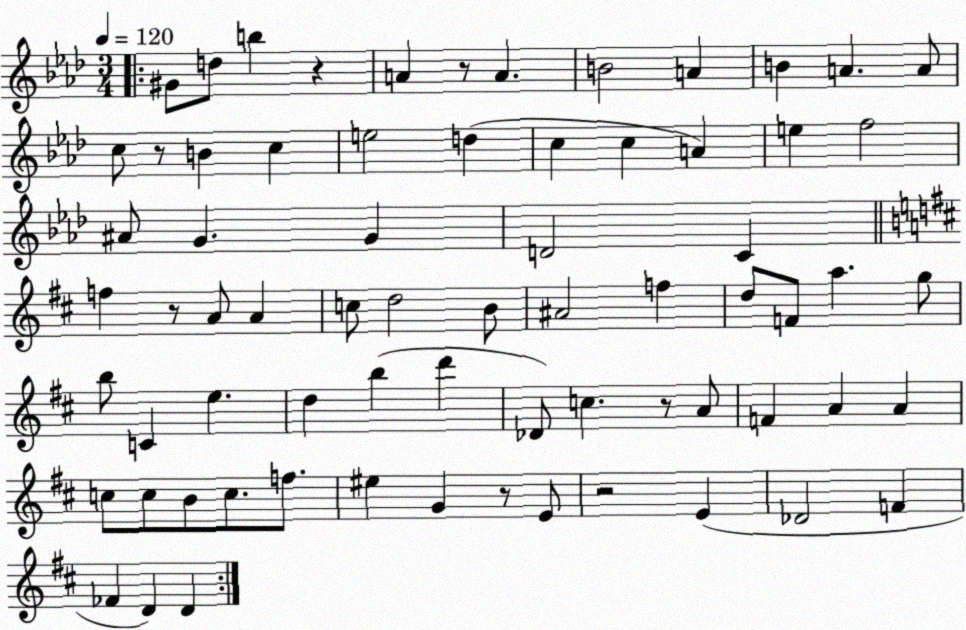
X:1
T:
M:3/4
L:1/8
Q:1/4=120
K:Ab
|: ^G =d =b2 z2 | =A2 z =A3 | =B4 =A2 | =B2 =A3 =A |
c z =B2 c2 | =e4 (=d2 | c2 c2 =A2) | =e2 f4 |
^A G3 G2 | =D4 C2 ||
K:Bm
=f2 z A A2 | =c d4 B | ^A4 =f2 | d =F a3 g |
b =C2 e3 | d2 (b2 d'2 | _D) =c3 z A | =F2 A2 A2 |
=c =c B =c3/2 =f3/2 | ^e2 G2 z =E | z4 (E2 | _D4 =F2 |
_F2 D2) D2 :|